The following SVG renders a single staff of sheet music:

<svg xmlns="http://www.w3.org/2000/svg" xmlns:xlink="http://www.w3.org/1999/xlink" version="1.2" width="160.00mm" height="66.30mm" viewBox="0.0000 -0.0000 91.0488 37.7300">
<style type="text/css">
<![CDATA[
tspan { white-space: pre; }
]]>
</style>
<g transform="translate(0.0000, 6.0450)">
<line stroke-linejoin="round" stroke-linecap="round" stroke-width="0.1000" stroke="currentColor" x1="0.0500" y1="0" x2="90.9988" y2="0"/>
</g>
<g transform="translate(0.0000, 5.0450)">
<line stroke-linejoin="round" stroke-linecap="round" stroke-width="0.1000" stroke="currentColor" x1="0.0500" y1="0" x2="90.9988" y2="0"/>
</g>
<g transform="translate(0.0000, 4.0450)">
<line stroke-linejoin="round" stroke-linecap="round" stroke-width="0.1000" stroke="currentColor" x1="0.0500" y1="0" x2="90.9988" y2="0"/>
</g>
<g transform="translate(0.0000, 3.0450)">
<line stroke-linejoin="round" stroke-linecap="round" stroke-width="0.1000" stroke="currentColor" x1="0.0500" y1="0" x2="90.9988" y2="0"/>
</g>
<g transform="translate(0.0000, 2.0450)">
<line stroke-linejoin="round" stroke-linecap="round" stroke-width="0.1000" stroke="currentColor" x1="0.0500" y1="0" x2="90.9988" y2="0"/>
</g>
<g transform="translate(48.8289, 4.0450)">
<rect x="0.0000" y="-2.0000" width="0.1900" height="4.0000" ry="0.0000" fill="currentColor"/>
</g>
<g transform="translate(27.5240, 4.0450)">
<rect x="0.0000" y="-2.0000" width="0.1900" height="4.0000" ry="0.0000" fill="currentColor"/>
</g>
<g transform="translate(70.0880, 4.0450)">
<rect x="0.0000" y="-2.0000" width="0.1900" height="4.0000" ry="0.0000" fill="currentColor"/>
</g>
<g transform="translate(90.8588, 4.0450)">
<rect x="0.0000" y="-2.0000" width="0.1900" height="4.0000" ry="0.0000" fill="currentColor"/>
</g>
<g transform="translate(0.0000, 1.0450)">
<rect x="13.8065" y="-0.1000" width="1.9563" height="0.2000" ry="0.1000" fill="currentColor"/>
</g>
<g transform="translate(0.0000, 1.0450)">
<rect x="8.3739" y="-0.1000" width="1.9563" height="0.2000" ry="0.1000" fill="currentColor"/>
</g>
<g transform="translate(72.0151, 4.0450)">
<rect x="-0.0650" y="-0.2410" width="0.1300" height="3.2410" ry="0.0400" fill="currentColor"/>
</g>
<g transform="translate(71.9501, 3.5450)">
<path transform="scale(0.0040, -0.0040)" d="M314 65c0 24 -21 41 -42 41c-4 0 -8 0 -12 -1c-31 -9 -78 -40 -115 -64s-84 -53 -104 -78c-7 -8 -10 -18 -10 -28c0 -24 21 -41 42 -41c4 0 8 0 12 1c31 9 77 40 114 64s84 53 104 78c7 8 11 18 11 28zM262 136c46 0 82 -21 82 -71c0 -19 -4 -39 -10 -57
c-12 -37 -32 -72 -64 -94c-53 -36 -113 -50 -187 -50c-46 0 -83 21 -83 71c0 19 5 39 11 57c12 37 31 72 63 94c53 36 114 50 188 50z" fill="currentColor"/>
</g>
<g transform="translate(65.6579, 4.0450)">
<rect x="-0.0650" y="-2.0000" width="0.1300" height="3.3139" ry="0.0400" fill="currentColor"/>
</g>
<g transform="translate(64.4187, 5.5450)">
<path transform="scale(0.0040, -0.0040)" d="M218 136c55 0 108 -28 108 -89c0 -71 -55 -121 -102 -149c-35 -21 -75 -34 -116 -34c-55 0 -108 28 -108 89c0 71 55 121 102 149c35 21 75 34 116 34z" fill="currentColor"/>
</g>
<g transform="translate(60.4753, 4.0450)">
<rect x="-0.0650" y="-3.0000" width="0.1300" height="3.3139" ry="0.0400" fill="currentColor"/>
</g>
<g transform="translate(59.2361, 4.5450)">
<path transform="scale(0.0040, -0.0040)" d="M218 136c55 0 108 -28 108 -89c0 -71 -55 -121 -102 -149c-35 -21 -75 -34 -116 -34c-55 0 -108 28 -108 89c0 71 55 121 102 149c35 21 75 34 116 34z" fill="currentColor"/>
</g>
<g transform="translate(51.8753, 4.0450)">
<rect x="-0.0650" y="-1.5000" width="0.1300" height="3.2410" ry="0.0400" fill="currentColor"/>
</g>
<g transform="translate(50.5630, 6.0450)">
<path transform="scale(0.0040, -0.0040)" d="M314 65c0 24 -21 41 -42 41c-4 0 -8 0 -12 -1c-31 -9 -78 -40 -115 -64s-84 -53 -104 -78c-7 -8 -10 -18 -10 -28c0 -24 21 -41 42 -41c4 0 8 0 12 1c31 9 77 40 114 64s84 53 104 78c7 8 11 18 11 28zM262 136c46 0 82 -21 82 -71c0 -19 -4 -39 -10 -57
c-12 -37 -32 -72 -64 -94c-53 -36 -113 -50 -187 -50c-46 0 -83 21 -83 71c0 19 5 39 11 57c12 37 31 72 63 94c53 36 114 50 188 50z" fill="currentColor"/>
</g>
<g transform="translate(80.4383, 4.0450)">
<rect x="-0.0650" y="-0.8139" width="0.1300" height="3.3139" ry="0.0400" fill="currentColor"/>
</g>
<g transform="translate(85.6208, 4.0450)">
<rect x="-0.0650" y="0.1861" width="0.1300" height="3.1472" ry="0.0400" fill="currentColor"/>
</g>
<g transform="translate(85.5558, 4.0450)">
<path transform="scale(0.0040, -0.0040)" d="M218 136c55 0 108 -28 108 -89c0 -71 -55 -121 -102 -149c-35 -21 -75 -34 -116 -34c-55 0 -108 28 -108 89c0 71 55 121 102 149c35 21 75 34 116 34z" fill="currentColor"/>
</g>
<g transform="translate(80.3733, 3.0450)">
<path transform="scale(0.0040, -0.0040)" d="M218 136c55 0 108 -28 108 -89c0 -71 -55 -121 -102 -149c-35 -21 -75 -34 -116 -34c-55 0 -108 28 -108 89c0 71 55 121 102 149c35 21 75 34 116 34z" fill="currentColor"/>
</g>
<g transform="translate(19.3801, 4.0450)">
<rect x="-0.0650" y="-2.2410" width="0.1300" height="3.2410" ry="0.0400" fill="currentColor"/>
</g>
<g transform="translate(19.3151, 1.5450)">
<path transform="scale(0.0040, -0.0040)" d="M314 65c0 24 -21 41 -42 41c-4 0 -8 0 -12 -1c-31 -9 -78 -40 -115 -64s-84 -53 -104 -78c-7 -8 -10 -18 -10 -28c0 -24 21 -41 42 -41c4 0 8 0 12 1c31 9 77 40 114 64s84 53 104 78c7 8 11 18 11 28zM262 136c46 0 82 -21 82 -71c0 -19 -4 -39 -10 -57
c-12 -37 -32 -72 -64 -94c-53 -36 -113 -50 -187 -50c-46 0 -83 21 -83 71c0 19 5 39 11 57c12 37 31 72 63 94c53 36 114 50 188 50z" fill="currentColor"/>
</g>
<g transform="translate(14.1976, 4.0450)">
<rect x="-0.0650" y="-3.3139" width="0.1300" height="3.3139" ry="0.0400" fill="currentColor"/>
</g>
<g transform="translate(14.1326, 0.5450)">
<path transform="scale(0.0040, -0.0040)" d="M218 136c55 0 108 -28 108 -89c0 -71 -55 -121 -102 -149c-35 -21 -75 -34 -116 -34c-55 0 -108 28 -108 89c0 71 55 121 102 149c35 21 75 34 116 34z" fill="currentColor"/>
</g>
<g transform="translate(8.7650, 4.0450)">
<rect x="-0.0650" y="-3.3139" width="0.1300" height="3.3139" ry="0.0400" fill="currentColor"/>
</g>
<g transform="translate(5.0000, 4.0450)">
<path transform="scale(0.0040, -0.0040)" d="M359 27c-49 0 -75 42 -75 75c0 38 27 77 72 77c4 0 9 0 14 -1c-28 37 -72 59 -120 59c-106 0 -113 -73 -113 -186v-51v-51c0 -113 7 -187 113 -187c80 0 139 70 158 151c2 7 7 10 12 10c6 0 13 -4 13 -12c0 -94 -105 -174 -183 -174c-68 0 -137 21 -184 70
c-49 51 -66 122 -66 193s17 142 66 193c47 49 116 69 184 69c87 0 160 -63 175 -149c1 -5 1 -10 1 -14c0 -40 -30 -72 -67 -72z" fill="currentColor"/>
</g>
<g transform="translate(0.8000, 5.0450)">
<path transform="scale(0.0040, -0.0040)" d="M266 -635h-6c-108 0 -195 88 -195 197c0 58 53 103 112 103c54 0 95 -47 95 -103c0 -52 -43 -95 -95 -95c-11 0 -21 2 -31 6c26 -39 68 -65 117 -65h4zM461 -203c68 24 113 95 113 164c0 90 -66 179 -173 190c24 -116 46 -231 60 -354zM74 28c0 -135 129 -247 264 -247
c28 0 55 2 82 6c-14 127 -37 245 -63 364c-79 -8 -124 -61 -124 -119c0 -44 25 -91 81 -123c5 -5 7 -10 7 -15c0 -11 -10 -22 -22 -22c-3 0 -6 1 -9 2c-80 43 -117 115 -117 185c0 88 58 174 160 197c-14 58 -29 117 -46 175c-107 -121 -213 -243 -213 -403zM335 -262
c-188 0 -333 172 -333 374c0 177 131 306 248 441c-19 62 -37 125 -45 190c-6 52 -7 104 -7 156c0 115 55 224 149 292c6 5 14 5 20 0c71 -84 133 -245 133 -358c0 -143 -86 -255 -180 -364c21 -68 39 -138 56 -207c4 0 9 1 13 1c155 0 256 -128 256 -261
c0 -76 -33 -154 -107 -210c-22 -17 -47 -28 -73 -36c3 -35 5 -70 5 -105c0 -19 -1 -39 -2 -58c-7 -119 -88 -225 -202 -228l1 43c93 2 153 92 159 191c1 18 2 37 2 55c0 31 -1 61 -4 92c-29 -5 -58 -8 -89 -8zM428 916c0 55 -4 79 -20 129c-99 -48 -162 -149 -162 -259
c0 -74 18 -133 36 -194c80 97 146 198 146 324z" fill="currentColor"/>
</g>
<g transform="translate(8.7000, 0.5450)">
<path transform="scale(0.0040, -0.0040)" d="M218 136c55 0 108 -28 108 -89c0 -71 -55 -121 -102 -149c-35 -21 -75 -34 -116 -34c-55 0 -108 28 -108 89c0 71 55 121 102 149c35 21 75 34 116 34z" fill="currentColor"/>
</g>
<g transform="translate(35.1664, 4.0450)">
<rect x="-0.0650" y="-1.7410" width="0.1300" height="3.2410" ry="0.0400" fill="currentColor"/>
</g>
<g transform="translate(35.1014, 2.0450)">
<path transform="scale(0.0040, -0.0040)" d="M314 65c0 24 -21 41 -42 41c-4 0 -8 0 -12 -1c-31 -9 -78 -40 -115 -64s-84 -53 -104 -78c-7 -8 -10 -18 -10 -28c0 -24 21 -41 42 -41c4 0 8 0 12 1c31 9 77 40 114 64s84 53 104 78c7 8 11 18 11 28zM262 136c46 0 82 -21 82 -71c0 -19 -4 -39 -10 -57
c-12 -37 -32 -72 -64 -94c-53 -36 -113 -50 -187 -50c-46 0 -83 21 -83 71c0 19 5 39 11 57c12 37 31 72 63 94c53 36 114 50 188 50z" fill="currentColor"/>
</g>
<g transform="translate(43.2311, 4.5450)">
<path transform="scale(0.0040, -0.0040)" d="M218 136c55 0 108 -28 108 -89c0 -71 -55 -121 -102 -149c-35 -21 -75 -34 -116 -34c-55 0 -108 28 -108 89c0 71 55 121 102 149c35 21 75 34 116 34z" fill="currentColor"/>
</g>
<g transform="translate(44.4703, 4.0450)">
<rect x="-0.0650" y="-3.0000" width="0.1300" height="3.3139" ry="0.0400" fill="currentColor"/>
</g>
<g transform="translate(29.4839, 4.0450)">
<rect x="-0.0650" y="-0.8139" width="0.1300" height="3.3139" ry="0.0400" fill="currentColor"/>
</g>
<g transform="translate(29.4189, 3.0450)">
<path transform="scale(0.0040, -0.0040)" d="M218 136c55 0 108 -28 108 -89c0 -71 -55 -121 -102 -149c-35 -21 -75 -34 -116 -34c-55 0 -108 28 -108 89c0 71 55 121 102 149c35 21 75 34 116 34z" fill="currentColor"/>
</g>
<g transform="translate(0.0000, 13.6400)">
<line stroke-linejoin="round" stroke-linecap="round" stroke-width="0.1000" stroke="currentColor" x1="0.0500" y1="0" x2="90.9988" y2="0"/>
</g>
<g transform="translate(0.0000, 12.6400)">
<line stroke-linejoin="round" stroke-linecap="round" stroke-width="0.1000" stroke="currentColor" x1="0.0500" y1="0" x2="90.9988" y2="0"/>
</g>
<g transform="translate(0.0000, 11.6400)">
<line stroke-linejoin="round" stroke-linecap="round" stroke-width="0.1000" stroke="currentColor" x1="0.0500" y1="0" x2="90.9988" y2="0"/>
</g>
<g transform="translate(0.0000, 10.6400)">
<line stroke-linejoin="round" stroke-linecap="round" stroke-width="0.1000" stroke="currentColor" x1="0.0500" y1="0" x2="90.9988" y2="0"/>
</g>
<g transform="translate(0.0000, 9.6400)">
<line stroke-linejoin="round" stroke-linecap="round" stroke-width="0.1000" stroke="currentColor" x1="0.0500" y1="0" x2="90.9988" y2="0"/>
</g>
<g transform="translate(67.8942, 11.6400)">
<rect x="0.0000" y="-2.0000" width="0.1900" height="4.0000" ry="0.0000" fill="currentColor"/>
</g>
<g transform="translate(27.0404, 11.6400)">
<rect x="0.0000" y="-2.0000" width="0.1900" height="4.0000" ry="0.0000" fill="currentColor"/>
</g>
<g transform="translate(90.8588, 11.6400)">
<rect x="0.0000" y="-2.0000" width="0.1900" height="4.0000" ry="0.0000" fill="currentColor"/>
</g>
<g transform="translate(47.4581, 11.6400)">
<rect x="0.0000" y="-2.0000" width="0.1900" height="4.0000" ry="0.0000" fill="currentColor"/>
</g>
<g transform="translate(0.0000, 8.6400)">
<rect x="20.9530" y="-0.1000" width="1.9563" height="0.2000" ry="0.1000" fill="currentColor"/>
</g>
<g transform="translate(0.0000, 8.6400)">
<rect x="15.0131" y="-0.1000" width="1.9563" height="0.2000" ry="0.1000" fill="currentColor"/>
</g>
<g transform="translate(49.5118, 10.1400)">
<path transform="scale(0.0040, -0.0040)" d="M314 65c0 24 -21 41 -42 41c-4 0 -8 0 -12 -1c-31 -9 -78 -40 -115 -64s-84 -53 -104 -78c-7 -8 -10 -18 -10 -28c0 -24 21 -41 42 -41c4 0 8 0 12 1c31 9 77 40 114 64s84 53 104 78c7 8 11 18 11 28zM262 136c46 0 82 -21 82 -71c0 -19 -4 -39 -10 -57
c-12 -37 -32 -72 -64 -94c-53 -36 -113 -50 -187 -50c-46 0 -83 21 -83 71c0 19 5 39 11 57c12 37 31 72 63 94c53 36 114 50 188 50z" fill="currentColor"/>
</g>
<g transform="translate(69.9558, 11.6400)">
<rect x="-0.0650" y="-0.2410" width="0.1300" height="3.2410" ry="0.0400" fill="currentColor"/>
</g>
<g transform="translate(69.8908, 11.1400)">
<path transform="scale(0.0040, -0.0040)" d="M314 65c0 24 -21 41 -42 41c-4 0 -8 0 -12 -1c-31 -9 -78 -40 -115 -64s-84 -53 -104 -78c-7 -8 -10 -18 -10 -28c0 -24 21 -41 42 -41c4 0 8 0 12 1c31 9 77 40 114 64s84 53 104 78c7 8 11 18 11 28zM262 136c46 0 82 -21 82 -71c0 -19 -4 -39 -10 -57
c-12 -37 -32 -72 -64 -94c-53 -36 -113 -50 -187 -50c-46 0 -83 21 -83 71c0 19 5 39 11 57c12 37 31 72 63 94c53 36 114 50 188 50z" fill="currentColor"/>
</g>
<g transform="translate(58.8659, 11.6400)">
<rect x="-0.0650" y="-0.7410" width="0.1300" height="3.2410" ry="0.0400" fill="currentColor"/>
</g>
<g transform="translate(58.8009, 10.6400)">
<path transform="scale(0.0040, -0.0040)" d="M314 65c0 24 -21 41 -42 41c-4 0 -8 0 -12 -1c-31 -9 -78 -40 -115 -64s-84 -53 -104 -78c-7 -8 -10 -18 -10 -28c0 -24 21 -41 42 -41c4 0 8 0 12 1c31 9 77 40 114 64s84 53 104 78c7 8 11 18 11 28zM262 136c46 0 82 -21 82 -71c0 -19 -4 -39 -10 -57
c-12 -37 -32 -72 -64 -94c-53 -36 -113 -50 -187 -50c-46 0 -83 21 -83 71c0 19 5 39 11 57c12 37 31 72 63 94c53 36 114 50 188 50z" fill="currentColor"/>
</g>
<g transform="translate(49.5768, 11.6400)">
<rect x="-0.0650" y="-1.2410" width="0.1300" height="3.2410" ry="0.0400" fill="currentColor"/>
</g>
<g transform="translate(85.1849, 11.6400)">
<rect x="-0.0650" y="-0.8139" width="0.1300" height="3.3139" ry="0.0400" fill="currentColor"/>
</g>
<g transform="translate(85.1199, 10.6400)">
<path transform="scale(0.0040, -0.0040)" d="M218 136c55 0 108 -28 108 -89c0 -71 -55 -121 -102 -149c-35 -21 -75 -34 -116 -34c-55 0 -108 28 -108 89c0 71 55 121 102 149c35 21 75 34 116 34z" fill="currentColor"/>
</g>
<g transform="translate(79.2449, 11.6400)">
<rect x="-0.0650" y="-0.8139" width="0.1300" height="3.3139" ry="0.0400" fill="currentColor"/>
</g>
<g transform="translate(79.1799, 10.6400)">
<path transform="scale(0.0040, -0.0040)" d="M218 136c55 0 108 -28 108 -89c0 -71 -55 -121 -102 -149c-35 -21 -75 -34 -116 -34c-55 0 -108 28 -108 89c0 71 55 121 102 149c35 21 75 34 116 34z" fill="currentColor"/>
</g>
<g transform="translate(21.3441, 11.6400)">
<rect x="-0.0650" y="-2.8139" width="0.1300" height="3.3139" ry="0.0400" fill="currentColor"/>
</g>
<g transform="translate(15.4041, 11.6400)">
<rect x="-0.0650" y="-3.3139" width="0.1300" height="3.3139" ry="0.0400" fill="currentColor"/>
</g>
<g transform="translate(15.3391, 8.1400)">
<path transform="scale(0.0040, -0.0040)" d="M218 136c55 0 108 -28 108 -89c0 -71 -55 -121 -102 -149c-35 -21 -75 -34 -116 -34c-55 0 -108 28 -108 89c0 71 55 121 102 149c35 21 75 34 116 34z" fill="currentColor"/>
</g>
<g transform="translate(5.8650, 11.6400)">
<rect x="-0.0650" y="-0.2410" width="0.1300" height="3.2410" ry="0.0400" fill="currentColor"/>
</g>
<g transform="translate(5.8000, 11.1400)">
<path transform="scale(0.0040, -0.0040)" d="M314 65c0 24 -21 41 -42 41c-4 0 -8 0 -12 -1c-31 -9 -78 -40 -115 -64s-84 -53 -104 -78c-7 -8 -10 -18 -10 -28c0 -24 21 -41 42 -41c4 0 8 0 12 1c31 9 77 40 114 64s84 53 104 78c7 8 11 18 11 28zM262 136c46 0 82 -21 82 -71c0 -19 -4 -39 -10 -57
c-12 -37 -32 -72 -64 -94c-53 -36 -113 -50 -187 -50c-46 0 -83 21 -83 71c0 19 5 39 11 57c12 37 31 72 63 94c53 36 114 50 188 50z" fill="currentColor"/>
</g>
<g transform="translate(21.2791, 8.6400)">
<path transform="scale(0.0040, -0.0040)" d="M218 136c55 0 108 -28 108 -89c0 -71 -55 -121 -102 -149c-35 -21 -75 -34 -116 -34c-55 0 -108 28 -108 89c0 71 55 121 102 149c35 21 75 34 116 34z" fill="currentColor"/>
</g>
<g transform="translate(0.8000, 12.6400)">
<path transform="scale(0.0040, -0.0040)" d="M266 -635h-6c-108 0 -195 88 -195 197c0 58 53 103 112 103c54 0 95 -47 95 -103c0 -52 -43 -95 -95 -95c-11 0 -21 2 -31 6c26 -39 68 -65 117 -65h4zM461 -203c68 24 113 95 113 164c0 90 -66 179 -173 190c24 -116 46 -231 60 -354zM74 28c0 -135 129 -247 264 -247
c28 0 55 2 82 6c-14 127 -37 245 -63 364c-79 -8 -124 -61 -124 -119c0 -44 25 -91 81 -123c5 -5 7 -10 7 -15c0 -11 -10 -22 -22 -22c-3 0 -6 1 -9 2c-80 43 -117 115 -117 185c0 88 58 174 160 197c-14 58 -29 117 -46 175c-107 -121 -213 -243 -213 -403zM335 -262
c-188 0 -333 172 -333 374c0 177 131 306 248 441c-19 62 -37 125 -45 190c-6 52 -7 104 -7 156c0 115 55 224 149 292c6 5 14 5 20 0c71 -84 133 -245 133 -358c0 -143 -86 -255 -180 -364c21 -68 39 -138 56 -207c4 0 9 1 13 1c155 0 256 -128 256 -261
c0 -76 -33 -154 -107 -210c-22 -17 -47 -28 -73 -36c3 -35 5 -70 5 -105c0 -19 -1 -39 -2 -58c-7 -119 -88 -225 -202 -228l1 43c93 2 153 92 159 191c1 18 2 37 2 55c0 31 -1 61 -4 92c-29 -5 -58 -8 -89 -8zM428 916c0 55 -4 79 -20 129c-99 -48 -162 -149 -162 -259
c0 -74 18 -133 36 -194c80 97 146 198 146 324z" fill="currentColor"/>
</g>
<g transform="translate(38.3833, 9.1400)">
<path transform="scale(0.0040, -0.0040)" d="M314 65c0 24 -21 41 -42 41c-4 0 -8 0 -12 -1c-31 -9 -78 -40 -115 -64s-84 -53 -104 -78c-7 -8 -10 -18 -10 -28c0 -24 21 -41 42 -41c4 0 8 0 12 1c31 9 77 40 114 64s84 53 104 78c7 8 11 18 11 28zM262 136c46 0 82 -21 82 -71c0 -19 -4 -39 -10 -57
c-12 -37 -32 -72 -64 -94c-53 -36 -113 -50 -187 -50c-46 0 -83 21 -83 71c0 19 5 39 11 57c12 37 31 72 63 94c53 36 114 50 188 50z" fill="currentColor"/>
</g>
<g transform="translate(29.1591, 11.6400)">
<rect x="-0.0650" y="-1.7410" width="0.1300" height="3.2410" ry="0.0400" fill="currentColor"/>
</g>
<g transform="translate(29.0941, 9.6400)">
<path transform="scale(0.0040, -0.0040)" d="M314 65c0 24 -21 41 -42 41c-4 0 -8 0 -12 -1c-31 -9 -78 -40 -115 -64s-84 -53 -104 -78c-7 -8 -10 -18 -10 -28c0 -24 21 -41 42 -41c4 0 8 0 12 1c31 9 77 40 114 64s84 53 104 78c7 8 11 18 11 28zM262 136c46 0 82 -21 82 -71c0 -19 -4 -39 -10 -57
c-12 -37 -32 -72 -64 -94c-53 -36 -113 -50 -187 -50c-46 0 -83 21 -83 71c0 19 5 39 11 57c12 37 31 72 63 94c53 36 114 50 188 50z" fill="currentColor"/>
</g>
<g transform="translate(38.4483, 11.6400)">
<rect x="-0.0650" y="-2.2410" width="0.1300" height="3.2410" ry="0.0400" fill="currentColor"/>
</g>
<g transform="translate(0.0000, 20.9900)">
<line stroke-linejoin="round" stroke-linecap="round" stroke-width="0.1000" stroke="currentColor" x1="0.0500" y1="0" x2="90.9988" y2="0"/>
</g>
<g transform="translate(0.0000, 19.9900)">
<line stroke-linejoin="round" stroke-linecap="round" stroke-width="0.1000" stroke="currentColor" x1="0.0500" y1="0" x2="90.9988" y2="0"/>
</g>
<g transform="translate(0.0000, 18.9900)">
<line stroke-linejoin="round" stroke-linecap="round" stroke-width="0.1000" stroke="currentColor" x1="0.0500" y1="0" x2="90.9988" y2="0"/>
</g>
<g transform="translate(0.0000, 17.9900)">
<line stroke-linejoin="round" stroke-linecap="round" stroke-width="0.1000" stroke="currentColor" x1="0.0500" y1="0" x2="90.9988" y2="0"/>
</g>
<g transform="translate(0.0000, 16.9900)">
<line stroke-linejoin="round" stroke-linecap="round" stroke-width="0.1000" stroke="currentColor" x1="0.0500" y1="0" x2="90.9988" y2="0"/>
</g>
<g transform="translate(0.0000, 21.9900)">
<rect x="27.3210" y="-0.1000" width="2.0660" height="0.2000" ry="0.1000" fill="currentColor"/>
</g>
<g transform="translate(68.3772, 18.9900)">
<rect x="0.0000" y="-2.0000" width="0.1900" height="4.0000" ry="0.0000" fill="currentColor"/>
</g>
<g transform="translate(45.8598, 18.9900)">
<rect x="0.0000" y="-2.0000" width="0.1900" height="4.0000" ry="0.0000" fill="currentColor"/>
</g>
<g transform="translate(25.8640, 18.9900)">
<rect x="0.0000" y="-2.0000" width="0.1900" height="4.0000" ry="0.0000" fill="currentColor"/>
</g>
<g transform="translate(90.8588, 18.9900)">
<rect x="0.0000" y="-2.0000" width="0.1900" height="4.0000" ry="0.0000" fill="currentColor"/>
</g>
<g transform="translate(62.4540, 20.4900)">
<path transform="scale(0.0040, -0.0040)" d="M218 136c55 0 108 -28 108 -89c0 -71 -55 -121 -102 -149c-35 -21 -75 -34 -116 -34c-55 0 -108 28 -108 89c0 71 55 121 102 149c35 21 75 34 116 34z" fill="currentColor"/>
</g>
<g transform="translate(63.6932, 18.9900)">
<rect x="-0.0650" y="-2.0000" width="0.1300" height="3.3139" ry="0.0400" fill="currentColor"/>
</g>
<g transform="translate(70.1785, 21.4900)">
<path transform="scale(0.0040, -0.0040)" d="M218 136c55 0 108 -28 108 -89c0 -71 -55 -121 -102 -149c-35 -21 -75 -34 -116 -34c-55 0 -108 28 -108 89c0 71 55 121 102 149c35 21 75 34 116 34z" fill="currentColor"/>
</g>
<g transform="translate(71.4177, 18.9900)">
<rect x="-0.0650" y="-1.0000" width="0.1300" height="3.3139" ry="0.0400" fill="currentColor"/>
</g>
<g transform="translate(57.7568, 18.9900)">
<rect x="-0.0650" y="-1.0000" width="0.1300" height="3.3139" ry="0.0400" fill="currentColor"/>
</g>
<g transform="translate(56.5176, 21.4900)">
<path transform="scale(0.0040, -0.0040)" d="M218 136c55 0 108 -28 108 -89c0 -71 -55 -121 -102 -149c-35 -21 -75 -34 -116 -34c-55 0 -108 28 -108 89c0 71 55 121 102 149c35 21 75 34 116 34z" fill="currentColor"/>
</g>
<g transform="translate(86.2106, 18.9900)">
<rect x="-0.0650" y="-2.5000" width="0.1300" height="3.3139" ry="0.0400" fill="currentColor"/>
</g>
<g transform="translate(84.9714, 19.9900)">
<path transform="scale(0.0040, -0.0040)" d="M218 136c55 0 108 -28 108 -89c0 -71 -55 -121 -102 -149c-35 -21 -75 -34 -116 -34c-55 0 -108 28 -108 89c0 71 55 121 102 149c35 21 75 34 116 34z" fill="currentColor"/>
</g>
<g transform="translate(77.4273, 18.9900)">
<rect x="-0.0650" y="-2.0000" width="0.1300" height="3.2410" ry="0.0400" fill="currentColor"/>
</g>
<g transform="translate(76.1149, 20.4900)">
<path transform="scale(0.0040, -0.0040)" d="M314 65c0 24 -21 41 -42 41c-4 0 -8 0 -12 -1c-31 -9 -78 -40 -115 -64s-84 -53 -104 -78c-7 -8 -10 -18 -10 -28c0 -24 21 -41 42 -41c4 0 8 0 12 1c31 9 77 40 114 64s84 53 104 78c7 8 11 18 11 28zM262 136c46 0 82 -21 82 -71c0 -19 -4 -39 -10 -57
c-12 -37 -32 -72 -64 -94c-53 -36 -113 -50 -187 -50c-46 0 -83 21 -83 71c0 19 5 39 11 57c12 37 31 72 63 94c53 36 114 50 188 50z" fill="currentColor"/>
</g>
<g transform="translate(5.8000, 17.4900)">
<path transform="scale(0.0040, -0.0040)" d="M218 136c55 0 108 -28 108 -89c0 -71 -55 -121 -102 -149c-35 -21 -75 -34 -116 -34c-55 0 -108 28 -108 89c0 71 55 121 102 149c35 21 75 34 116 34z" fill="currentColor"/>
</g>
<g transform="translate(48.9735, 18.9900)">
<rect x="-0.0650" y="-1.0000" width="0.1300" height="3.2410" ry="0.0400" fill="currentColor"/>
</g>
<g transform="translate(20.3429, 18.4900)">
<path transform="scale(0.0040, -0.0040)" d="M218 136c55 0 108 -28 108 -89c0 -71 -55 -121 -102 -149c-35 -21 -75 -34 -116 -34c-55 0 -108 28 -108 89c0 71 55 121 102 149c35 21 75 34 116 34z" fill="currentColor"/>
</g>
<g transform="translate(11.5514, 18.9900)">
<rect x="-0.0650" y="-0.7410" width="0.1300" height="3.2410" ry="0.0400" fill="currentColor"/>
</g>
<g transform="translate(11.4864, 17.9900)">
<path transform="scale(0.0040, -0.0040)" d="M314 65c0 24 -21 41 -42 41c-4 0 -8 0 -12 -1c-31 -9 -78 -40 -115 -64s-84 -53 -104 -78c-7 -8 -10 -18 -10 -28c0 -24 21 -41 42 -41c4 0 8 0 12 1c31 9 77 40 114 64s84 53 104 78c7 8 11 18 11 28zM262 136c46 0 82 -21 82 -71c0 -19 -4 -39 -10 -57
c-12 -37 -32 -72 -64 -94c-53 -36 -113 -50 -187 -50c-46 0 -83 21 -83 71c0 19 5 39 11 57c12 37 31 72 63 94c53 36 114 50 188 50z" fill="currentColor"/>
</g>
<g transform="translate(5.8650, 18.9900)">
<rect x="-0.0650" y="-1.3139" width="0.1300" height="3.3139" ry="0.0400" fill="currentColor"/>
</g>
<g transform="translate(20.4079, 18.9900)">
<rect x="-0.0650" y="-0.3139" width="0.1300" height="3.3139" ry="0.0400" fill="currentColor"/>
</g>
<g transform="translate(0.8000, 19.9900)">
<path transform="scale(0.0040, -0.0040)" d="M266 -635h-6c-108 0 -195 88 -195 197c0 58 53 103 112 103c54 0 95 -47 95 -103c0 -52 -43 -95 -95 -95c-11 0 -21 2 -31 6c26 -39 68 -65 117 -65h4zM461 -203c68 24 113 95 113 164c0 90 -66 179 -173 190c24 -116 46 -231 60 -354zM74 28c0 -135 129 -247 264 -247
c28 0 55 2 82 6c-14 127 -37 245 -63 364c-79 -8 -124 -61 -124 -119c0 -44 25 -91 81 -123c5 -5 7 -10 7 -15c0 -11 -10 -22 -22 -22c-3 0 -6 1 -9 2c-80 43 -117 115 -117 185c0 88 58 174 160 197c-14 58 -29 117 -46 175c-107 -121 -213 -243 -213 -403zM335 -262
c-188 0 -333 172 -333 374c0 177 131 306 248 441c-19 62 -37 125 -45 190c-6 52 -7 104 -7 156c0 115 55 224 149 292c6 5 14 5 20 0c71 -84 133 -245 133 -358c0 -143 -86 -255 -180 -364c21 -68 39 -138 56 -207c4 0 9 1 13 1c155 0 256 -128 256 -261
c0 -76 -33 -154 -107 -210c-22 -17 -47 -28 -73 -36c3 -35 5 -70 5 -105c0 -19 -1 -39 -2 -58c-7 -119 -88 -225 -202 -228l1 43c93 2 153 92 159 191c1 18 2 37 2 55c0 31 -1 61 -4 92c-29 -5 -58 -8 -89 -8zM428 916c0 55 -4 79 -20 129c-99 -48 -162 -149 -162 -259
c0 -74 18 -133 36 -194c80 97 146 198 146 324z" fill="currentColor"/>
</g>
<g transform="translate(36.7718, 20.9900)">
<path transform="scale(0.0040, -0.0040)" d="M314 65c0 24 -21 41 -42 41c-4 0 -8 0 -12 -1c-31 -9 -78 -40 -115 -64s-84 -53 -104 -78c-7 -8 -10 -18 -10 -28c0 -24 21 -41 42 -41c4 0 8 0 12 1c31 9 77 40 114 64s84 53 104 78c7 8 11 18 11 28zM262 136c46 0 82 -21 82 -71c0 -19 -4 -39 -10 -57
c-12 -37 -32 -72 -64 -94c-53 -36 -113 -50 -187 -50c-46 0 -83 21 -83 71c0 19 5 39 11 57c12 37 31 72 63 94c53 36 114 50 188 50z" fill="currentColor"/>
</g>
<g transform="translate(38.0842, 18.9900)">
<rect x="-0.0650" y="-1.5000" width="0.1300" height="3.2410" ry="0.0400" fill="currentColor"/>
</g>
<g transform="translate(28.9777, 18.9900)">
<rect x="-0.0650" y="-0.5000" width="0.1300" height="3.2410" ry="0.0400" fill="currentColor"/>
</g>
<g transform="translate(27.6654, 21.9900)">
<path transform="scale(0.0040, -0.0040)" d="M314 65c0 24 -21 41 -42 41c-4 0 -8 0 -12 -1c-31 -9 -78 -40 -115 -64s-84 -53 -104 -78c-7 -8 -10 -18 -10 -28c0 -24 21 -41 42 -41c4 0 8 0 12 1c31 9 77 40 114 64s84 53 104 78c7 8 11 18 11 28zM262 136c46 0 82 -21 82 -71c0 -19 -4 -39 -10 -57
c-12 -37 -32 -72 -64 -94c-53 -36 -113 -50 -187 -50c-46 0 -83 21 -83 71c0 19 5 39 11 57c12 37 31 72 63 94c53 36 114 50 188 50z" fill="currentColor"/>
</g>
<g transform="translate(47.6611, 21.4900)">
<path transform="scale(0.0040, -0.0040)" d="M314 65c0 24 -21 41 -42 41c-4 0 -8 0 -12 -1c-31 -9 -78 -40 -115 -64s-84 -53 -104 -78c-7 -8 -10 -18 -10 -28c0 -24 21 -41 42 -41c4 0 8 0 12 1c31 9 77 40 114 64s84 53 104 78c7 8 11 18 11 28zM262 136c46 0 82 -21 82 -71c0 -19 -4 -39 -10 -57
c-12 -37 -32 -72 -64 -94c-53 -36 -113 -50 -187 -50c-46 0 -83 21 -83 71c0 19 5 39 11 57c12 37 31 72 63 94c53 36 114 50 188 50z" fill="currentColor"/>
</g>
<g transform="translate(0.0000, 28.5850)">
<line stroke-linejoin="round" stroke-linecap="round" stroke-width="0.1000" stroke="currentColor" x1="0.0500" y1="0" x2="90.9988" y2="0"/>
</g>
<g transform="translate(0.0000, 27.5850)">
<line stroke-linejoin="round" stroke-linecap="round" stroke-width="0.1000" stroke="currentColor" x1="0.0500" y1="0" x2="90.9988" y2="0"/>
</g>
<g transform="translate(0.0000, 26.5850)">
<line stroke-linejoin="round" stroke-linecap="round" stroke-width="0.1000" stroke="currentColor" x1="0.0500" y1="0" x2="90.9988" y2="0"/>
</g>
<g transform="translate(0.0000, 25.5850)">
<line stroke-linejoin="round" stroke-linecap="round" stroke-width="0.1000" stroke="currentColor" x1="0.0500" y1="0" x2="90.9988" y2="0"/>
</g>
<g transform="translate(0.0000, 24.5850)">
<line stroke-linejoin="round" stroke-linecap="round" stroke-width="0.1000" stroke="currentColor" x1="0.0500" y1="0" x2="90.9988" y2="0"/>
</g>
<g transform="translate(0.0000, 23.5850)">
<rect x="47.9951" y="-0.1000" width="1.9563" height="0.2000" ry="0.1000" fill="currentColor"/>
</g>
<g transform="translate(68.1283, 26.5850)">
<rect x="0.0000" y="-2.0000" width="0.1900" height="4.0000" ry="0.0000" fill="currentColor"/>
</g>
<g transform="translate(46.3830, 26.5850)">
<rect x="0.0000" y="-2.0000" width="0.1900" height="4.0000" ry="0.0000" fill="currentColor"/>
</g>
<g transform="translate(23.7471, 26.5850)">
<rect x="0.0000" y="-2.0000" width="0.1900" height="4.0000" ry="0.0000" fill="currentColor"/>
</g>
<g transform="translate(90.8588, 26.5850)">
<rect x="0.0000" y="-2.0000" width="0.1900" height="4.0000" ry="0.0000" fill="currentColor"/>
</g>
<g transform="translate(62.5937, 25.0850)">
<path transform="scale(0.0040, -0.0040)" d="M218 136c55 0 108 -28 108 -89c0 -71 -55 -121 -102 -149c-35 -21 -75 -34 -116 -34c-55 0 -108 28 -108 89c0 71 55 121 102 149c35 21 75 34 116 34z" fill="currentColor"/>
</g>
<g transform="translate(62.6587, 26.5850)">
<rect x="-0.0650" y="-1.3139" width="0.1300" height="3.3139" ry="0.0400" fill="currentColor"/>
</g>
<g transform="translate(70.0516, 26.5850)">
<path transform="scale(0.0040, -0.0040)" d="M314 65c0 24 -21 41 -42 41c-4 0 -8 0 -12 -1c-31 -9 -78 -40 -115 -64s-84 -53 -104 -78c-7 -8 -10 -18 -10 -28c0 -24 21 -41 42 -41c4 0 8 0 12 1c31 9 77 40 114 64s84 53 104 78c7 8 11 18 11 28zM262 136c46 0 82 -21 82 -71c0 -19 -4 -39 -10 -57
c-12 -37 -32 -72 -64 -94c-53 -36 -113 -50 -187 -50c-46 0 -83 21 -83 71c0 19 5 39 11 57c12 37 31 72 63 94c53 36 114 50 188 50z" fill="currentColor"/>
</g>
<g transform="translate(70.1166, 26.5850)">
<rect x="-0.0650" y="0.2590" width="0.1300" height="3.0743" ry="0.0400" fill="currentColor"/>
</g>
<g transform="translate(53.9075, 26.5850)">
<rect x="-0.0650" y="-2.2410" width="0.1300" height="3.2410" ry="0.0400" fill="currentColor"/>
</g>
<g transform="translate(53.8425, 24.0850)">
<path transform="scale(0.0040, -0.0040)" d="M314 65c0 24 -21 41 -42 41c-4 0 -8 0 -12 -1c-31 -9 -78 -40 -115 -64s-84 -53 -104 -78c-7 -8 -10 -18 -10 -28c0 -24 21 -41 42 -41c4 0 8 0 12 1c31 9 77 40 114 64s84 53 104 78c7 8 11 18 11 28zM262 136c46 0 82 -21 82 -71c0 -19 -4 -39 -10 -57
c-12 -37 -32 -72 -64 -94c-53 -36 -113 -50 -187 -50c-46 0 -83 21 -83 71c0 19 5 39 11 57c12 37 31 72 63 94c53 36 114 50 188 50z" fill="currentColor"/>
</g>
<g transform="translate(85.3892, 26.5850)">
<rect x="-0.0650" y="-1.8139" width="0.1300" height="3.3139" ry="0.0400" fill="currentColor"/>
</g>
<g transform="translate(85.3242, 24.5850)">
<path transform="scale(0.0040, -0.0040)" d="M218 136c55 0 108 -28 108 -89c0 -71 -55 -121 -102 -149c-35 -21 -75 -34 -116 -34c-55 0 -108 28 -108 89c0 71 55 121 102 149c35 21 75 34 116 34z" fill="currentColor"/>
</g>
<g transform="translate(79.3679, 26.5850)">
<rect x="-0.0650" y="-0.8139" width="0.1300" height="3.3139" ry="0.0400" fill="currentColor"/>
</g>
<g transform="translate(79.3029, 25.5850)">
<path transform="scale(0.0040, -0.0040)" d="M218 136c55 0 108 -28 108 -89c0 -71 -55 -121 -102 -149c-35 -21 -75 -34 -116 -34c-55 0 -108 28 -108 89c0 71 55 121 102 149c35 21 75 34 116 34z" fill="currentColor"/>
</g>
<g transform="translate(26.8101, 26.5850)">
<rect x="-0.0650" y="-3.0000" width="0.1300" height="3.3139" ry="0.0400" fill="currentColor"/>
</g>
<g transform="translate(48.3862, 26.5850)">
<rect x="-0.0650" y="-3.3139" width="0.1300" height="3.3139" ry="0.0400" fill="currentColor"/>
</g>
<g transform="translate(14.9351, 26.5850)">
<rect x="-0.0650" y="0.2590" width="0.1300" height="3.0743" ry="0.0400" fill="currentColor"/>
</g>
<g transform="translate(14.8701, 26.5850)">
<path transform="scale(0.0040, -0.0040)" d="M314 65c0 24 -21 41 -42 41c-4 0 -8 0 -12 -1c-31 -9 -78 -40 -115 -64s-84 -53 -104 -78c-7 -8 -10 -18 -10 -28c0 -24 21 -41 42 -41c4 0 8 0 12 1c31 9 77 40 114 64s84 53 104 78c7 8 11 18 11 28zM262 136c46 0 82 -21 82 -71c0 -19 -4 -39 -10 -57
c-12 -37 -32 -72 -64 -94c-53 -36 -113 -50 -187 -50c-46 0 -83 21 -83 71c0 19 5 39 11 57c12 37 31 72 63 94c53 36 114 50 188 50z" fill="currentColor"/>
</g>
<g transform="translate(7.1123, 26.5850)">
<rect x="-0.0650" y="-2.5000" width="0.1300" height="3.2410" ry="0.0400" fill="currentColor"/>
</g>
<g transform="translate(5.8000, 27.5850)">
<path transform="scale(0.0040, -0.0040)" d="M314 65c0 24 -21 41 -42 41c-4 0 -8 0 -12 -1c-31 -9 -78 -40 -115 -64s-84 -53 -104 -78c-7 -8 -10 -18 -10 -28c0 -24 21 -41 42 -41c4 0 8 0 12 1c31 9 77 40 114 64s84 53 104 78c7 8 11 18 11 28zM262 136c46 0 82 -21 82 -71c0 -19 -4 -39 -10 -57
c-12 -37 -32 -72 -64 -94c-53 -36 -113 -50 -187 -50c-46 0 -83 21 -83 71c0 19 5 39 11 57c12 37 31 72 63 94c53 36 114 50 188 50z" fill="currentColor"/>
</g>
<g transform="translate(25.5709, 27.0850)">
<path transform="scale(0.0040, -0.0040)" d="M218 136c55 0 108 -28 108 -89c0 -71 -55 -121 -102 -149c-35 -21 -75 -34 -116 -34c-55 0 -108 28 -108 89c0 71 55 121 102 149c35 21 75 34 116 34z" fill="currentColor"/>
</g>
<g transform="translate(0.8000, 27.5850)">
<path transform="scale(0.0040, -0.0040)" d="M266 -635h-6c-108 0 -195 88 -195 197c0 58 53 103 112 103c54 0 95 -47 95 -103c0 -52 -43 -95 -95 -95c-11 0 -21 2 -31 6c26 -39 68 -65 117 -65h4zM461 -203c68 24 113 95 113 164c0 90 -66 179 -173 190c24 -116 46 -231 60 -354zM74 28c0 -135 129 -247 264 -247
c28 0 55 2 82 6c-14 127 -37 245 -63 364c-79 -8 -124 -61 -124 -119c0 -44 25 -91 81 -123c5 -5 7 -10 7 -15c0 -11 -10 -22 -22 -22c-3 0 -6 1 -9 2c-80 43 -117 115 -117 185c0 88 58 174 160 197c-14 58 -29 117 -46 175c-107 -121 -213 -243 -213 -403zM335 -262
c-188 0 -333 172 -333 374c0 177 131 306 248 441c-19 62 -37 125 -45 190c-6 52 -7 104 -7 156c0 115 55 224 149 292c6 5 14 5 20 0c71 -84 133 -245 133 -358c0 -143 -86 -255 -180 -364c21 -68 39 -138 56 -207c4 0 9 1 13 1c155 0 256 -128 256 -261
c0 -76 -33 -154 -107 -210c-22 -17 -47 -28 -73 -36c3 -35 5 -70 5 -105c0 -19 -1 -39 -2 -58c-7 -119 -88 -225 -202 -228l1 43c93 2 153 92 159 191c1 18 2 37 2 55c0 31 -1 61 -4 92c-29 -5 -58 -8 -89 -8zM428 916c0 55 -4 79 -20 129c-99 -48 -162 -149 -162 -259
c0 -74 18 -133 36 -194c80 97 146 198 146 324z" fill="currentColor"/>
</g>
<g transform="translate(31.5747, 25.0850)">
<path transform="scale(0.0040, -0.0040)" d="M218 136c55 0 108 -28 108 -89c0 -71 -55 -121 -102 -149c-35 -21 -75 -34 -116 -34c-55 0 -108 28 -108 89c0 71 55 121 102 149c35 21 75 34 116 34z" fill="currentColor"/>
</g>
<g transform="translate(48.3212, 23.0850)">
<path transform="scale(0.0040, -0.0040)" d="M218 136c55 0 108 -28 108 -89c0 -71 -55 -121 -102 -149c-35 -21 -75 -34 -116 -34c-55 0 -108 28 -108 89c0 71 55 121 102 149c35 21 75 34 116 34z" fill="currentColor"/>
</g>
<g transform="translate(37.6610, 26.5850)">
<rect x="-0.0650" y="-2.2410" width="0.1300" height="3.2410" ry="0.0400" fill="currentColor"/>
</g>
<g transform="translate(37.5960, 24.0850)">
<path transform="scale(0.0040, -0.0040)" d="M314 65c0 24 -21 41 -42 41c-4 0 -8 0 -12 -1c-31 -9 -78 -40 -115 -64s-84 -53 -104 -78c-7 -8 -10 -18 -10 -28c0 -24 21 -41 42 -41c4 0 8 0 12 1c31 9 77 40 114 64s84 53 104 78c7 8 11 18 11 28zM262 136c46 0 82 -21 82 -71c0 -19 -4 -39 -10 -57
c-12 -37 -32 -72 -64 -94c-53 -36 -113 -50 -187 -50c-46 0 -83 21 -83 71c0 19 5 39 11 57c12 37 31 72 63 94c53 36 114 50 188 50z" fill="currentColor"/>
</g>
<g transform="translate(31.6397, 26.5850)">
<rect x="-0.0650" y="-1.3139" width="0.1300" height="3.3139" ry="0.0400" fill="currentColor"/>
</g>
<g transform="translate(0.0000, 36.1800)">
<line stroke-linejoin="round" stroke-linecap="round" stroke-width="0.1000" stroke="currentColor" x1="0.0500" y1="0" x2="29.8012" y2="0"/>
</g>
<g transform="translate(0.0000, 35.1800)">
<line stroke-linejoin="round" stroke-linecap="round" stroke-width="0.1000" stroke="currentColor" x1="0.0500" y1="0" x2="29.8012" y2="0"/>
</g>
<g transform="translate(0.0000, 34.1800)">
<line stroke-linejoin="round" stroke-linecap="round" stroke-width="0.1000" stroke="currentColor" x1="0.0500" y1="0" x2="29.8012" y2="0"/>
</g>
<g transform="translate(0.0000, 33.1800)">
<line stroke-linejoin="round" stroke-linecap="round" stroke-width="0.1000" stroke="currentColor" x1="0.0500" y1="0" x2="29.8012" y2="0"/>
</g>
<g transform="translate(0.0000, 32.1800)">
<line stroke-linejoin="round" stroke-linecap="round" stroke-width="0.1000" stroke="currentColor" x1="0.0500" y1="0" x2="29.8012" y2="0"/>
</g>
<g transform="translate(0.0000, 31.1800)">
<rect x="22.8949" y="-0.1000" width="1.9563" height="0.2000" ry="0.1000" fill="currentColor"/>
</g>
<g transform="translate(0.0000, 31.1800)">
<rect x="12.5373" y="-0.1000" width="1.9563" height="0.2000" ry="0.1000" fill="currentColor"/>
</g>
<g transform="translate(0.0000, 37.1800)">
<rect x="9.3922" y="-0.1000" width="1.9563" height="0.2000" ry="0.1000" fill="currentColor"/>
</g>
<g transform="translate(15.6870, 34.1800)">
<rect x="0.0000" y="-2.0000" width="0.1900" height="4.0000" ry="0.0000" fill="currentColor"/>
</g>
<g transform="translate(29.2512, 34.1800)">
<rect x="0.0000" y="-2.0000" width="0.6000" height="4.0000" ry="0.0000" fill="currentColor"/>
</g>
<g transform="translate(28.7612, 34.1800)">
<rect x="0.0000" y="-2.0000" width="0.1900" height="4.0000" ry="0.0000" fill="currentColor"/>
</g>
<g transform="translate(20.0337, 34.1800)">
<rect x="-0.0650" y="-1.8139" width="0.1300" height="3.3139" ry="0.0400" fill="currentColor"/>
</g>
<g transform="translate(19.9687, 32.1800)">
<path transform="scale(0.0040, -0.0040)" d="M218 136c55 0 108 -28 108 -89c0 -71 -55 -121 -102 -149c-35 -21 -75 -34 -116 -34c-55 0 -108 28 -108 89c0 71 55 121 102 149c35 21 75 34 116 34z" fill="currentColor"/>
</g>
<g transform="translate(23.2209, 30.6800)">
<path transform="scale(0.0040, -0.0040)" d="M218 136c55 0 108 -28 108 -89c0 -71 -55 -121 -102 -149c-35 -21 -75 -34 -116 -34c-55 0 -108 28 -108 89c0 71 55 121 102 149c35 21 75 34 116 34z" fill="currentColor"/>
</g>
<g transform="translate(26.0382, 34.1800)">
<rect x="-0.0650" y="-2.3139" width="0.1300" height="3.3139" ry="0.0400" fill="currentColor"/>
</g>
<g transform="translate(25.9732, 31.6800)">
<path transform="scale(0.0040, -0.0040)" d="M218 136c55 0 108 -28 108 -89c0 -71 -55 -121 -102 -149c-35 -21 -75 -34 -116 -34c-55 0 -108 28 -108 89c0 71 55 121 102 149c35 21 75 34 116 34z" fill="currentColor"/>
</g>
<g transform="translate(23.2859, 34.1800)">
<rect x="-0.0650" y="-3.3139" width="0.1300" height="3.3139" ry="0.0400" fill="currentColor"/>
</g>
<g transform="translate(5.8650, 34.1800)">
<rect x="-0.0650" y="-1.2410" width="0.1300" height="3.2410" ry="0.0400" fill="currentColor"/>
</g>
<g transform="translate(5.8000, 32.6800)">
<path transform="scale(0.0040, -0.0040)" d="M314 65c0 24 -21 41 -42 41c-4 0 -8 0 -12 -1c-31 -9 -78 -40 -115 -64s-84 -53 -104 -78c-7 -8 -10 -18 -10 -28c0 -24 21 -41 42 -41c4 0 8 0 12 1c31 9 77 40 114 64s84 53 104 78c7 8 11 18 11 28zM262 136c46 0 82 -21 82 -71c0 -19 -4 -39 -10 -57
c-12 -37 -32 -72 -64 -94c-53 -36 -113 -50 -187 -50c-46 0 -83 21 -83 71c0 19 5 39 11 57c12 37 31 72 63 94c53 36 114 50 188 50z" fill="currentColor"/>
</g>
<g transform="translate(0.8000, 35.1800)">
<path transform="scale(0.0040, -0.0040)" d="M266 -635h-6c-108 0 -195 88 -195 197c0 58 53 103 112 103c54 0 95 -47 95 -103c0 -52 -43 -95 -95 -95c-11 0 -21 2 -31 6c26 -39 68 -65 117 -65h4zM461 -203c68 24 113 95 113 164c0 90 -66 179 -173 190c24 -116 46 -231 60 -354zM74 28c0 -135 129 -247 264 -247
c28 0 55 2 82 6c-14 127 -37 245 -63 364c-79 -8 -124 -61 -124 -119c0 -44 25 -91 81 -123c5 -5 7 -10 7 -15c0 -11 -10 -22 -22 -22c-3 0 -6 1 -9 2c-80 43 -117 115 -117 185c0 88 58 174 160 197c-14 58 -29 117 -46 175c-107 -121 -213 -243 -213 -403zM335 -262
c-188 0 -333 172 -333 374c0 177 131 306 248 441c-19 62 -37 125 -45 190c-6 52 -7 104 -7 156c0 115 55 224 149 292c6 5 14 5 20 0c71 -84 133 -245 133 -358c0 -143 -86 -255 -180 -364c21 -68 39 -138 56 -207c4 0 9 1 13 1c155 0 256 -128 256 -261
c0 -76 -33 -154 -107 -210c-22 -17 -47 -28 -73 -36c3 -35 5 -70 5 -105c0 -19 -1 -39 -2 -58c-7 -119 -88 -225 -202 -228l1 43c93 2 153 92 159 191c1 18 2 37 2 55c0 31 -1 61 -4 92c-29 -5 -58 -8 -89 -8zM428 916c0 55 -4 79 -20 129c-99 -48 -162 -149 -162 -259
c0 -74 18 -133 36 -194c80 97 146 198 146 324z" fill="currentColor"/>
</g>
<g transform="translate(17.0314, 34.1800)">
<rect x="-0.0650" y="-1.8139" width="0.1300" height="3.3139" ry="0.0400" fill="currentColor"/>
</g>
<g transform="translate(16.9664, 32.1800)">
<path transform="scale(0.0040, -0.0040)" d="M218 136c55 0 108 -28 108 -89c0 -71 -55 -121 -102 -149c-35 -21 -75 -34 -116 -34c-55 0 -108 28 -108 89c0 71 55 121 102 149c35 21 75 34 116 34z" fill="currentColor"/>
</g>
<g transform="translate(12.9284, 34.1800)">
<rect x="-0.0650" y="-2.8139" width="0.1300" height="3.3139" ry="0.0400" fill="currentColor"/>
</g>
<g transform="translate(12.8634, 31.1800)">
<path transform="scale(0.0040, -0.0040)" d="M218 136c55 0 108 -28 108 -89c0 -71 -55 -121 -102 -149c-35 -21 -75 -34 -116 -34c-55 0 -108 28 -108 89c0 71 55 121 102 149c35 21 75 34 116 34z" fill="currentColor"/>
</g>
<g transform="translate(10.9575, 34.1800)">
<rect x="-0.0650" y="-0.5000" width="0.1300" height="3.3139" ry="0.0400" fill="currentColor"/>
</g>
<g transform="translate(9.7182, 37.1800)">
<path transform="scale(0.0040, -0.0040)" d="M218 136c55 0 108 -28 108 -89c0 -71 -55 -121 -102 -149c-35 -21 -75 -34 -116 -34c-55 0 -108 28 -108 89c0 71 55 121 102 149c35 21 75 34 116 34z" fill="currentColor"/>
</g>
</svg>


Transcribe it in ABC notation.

X:1
T:
M:C
L:1/8
K:C
b2 b2 g4 | d2 f4 A2 | E4 A2 F2 | c4 d2 B2 |
c4 b2 a2 | f4 g4 | e4 d4 | c4 d2 d2 |
e2 d4 c2 | C4 E4 | D4 D2 F2 | D2 F4 G2 |
G4 B4 | A2 e2 g4 | b2 g4 e2 | B4 d2 f2 |
e4 C2 a2 | f2 f2 b2 g2 |]